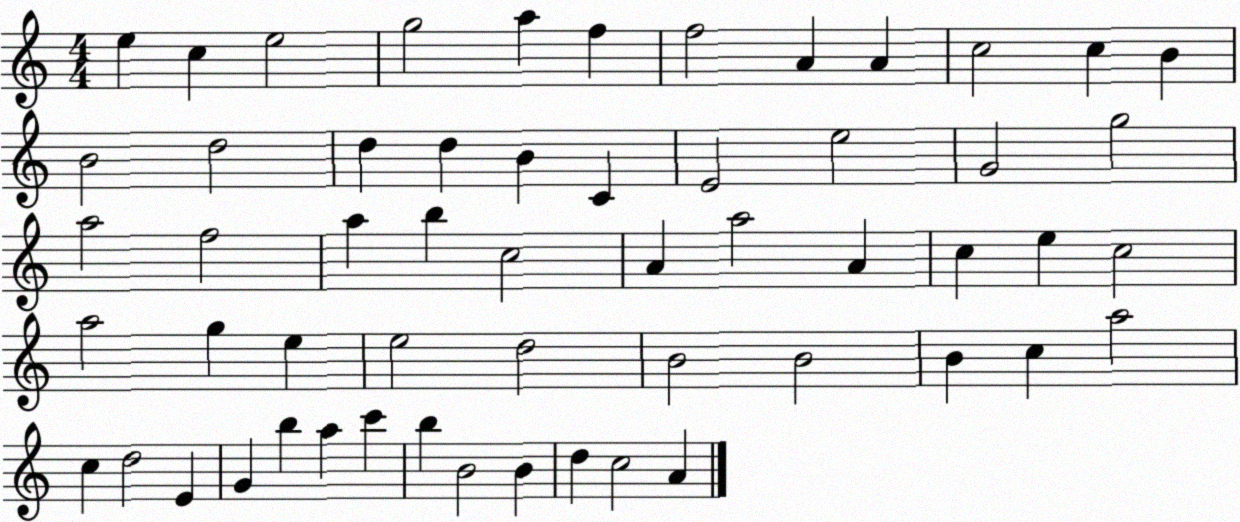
X:1
T:
M:4/4
L:1/8
K:C
e2 c2 e4 | g4 a2 f2 | f4 A2 A2 | c4 c2 B2 |
B4 d4 | d2 d2 B2 C2 | E4 e4 | G4 g4 |
a4 f4 | a2 b2 c4 | A2 a4 A2 | c2 e2 c4 |
a4 g2 e2 | e4 d4 | B4 B4 | B2 c2 a4 |
c2 d4 E2 | G2 b2 a2 c'2 | b2 B4 B2 | d2 c4 A2 |]